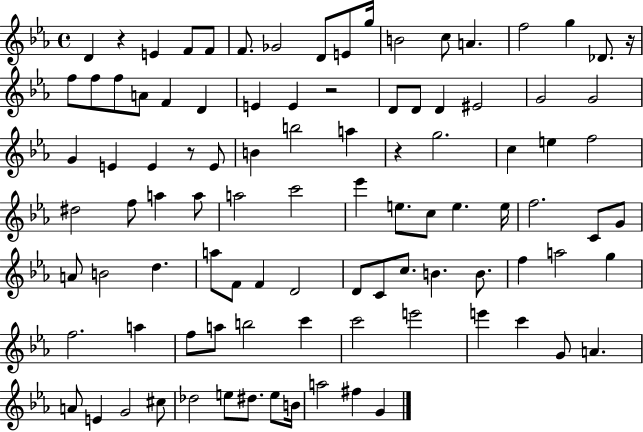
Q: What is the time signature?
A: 4/4